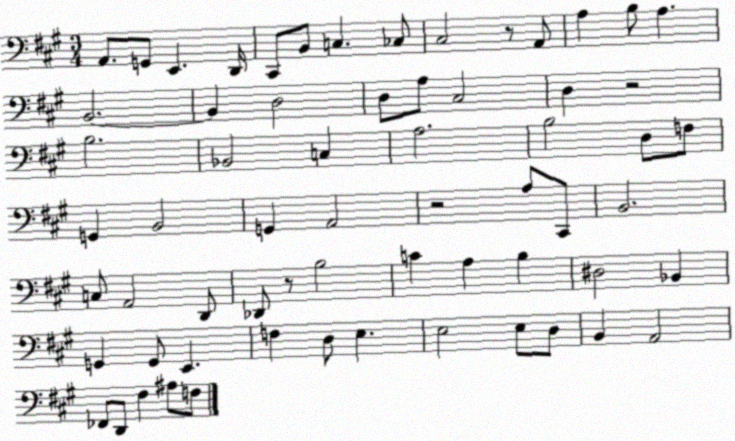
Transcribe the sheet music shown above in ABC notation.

X:1
T:
M:3/4
L:1/8
K:A clef=bass
A,,3/2 =G,, E,,3 D,,/2 | C,, B,, =C,3 _C, | C,4 z A,, | A,2 B, A,3 |
B,,6- | B,,2 D,4 | D, A, C,4 | D,2 z4 |
B,6 | _B,,4 =C,2 | A,6 | B,4 D, =F, |
=G,,2 B,,4 | =G,,2 A,,4 | z4 A, C,, | B,,6 |
=C, A,,4 D,, | _D,, z B,4 | =C2 A,2 B,2 | ^D,4 _B,,2 |
=G,,2 =G,, E,,3 | =F,2 D, E,3 | E,4 E, D, | B,,2 A,,4 |
_F,, D,, ^F,2 ^A, =F, |]